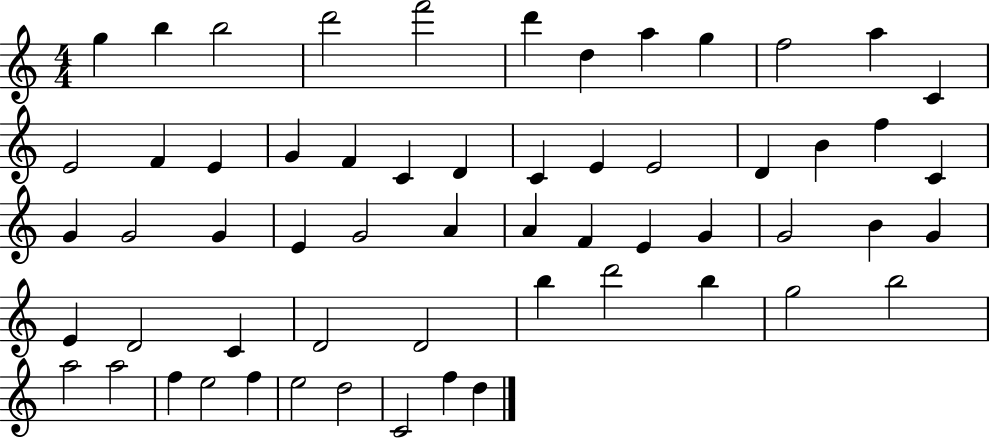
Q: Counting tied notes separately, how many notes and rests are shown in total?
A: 59